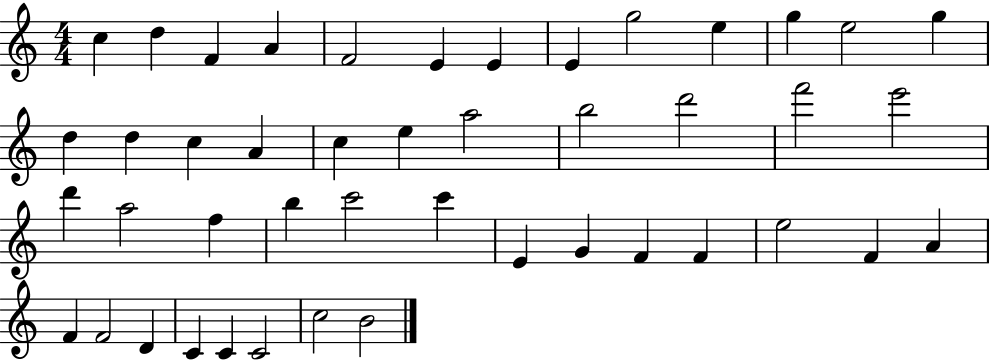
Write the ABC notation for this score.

X:1
T:
M:4/4
L:1/8
K:C
c2 d2 F2 A2 | F4 E2 E2 | E2 g4 e2 | g2 e4 g2 |
d2 d2 c2 A2 | c2 e2 a4 | b4 d'4 | f'4 e'4 |
d'2 a4 f2 | b2 c'4 c'2 | E2 G2 F2 F2 | e4 F2 A2 |
F2 F4 D2 | C2 C2 C4 | c4 B4 |]